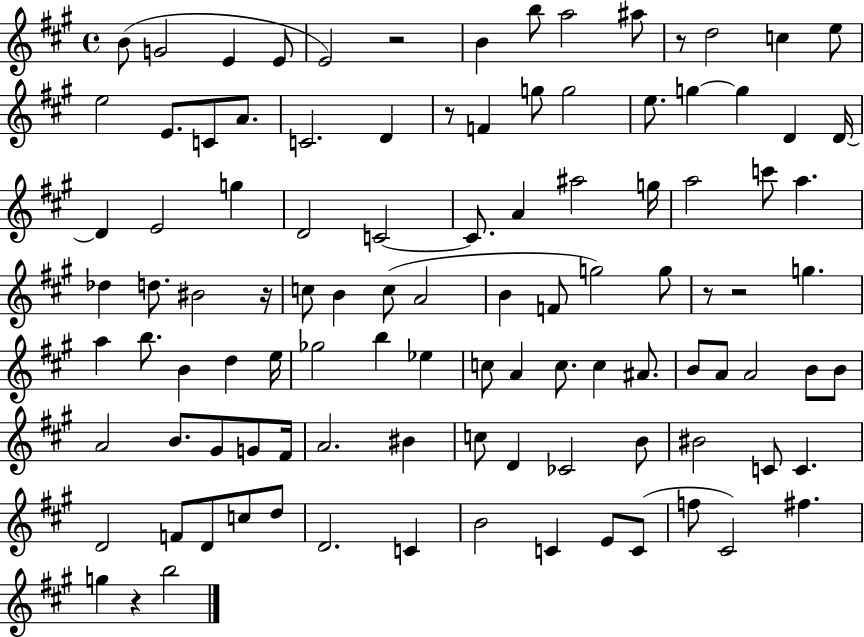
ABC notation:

X:1
T:
M:C
L:1/8
K:A
(B =G4 E2 E | E4) z4 | B2 b a4 ^a | z d4 =c2 e |
e4 E3/2 =C A3/2 | =C6 D2 | z =F2 =g =g4 | e3/2 =g2- =g2 D2 D/2- |
D2 E4 =g2 | D4 =C4- | =C3/2 A2 ^a4 =g/2 | a4 =c' a3 |
_d2 =d3/2 ^B4 z/2 | =c B2 (=c A4 | B2 =F =g4) =g | z z4 =g3 |
a2 b3/2 B2 d2 e/2 | _g4 b2 _e2 | =c A2 =c3/2 =c2 ^A3/2 | B A A4 B B |
A4 B3/2 G =G F/2 | A6 ^B2 | =c D2 _C4 B | ^B4 =C =C3 |
D4 =F D =c d | D6 =C2 | B4 =C2 E (=C | =f C4) ^f3 |
=g2 z2 b4 |]